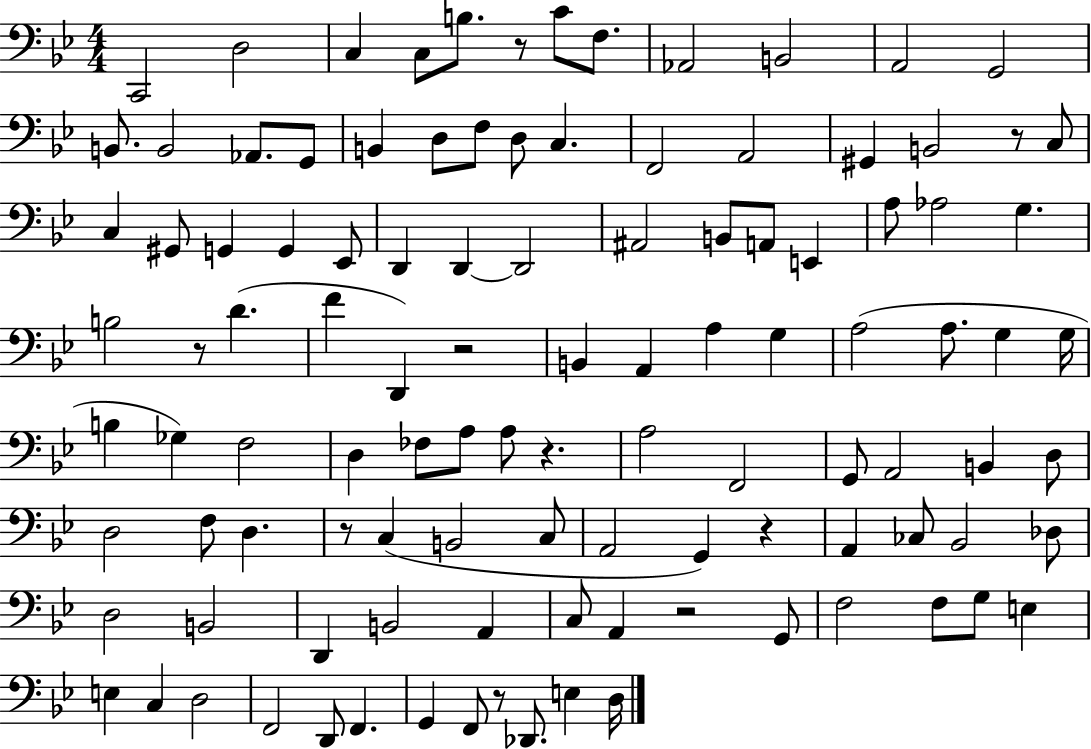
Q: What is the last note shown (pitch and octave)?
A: D3